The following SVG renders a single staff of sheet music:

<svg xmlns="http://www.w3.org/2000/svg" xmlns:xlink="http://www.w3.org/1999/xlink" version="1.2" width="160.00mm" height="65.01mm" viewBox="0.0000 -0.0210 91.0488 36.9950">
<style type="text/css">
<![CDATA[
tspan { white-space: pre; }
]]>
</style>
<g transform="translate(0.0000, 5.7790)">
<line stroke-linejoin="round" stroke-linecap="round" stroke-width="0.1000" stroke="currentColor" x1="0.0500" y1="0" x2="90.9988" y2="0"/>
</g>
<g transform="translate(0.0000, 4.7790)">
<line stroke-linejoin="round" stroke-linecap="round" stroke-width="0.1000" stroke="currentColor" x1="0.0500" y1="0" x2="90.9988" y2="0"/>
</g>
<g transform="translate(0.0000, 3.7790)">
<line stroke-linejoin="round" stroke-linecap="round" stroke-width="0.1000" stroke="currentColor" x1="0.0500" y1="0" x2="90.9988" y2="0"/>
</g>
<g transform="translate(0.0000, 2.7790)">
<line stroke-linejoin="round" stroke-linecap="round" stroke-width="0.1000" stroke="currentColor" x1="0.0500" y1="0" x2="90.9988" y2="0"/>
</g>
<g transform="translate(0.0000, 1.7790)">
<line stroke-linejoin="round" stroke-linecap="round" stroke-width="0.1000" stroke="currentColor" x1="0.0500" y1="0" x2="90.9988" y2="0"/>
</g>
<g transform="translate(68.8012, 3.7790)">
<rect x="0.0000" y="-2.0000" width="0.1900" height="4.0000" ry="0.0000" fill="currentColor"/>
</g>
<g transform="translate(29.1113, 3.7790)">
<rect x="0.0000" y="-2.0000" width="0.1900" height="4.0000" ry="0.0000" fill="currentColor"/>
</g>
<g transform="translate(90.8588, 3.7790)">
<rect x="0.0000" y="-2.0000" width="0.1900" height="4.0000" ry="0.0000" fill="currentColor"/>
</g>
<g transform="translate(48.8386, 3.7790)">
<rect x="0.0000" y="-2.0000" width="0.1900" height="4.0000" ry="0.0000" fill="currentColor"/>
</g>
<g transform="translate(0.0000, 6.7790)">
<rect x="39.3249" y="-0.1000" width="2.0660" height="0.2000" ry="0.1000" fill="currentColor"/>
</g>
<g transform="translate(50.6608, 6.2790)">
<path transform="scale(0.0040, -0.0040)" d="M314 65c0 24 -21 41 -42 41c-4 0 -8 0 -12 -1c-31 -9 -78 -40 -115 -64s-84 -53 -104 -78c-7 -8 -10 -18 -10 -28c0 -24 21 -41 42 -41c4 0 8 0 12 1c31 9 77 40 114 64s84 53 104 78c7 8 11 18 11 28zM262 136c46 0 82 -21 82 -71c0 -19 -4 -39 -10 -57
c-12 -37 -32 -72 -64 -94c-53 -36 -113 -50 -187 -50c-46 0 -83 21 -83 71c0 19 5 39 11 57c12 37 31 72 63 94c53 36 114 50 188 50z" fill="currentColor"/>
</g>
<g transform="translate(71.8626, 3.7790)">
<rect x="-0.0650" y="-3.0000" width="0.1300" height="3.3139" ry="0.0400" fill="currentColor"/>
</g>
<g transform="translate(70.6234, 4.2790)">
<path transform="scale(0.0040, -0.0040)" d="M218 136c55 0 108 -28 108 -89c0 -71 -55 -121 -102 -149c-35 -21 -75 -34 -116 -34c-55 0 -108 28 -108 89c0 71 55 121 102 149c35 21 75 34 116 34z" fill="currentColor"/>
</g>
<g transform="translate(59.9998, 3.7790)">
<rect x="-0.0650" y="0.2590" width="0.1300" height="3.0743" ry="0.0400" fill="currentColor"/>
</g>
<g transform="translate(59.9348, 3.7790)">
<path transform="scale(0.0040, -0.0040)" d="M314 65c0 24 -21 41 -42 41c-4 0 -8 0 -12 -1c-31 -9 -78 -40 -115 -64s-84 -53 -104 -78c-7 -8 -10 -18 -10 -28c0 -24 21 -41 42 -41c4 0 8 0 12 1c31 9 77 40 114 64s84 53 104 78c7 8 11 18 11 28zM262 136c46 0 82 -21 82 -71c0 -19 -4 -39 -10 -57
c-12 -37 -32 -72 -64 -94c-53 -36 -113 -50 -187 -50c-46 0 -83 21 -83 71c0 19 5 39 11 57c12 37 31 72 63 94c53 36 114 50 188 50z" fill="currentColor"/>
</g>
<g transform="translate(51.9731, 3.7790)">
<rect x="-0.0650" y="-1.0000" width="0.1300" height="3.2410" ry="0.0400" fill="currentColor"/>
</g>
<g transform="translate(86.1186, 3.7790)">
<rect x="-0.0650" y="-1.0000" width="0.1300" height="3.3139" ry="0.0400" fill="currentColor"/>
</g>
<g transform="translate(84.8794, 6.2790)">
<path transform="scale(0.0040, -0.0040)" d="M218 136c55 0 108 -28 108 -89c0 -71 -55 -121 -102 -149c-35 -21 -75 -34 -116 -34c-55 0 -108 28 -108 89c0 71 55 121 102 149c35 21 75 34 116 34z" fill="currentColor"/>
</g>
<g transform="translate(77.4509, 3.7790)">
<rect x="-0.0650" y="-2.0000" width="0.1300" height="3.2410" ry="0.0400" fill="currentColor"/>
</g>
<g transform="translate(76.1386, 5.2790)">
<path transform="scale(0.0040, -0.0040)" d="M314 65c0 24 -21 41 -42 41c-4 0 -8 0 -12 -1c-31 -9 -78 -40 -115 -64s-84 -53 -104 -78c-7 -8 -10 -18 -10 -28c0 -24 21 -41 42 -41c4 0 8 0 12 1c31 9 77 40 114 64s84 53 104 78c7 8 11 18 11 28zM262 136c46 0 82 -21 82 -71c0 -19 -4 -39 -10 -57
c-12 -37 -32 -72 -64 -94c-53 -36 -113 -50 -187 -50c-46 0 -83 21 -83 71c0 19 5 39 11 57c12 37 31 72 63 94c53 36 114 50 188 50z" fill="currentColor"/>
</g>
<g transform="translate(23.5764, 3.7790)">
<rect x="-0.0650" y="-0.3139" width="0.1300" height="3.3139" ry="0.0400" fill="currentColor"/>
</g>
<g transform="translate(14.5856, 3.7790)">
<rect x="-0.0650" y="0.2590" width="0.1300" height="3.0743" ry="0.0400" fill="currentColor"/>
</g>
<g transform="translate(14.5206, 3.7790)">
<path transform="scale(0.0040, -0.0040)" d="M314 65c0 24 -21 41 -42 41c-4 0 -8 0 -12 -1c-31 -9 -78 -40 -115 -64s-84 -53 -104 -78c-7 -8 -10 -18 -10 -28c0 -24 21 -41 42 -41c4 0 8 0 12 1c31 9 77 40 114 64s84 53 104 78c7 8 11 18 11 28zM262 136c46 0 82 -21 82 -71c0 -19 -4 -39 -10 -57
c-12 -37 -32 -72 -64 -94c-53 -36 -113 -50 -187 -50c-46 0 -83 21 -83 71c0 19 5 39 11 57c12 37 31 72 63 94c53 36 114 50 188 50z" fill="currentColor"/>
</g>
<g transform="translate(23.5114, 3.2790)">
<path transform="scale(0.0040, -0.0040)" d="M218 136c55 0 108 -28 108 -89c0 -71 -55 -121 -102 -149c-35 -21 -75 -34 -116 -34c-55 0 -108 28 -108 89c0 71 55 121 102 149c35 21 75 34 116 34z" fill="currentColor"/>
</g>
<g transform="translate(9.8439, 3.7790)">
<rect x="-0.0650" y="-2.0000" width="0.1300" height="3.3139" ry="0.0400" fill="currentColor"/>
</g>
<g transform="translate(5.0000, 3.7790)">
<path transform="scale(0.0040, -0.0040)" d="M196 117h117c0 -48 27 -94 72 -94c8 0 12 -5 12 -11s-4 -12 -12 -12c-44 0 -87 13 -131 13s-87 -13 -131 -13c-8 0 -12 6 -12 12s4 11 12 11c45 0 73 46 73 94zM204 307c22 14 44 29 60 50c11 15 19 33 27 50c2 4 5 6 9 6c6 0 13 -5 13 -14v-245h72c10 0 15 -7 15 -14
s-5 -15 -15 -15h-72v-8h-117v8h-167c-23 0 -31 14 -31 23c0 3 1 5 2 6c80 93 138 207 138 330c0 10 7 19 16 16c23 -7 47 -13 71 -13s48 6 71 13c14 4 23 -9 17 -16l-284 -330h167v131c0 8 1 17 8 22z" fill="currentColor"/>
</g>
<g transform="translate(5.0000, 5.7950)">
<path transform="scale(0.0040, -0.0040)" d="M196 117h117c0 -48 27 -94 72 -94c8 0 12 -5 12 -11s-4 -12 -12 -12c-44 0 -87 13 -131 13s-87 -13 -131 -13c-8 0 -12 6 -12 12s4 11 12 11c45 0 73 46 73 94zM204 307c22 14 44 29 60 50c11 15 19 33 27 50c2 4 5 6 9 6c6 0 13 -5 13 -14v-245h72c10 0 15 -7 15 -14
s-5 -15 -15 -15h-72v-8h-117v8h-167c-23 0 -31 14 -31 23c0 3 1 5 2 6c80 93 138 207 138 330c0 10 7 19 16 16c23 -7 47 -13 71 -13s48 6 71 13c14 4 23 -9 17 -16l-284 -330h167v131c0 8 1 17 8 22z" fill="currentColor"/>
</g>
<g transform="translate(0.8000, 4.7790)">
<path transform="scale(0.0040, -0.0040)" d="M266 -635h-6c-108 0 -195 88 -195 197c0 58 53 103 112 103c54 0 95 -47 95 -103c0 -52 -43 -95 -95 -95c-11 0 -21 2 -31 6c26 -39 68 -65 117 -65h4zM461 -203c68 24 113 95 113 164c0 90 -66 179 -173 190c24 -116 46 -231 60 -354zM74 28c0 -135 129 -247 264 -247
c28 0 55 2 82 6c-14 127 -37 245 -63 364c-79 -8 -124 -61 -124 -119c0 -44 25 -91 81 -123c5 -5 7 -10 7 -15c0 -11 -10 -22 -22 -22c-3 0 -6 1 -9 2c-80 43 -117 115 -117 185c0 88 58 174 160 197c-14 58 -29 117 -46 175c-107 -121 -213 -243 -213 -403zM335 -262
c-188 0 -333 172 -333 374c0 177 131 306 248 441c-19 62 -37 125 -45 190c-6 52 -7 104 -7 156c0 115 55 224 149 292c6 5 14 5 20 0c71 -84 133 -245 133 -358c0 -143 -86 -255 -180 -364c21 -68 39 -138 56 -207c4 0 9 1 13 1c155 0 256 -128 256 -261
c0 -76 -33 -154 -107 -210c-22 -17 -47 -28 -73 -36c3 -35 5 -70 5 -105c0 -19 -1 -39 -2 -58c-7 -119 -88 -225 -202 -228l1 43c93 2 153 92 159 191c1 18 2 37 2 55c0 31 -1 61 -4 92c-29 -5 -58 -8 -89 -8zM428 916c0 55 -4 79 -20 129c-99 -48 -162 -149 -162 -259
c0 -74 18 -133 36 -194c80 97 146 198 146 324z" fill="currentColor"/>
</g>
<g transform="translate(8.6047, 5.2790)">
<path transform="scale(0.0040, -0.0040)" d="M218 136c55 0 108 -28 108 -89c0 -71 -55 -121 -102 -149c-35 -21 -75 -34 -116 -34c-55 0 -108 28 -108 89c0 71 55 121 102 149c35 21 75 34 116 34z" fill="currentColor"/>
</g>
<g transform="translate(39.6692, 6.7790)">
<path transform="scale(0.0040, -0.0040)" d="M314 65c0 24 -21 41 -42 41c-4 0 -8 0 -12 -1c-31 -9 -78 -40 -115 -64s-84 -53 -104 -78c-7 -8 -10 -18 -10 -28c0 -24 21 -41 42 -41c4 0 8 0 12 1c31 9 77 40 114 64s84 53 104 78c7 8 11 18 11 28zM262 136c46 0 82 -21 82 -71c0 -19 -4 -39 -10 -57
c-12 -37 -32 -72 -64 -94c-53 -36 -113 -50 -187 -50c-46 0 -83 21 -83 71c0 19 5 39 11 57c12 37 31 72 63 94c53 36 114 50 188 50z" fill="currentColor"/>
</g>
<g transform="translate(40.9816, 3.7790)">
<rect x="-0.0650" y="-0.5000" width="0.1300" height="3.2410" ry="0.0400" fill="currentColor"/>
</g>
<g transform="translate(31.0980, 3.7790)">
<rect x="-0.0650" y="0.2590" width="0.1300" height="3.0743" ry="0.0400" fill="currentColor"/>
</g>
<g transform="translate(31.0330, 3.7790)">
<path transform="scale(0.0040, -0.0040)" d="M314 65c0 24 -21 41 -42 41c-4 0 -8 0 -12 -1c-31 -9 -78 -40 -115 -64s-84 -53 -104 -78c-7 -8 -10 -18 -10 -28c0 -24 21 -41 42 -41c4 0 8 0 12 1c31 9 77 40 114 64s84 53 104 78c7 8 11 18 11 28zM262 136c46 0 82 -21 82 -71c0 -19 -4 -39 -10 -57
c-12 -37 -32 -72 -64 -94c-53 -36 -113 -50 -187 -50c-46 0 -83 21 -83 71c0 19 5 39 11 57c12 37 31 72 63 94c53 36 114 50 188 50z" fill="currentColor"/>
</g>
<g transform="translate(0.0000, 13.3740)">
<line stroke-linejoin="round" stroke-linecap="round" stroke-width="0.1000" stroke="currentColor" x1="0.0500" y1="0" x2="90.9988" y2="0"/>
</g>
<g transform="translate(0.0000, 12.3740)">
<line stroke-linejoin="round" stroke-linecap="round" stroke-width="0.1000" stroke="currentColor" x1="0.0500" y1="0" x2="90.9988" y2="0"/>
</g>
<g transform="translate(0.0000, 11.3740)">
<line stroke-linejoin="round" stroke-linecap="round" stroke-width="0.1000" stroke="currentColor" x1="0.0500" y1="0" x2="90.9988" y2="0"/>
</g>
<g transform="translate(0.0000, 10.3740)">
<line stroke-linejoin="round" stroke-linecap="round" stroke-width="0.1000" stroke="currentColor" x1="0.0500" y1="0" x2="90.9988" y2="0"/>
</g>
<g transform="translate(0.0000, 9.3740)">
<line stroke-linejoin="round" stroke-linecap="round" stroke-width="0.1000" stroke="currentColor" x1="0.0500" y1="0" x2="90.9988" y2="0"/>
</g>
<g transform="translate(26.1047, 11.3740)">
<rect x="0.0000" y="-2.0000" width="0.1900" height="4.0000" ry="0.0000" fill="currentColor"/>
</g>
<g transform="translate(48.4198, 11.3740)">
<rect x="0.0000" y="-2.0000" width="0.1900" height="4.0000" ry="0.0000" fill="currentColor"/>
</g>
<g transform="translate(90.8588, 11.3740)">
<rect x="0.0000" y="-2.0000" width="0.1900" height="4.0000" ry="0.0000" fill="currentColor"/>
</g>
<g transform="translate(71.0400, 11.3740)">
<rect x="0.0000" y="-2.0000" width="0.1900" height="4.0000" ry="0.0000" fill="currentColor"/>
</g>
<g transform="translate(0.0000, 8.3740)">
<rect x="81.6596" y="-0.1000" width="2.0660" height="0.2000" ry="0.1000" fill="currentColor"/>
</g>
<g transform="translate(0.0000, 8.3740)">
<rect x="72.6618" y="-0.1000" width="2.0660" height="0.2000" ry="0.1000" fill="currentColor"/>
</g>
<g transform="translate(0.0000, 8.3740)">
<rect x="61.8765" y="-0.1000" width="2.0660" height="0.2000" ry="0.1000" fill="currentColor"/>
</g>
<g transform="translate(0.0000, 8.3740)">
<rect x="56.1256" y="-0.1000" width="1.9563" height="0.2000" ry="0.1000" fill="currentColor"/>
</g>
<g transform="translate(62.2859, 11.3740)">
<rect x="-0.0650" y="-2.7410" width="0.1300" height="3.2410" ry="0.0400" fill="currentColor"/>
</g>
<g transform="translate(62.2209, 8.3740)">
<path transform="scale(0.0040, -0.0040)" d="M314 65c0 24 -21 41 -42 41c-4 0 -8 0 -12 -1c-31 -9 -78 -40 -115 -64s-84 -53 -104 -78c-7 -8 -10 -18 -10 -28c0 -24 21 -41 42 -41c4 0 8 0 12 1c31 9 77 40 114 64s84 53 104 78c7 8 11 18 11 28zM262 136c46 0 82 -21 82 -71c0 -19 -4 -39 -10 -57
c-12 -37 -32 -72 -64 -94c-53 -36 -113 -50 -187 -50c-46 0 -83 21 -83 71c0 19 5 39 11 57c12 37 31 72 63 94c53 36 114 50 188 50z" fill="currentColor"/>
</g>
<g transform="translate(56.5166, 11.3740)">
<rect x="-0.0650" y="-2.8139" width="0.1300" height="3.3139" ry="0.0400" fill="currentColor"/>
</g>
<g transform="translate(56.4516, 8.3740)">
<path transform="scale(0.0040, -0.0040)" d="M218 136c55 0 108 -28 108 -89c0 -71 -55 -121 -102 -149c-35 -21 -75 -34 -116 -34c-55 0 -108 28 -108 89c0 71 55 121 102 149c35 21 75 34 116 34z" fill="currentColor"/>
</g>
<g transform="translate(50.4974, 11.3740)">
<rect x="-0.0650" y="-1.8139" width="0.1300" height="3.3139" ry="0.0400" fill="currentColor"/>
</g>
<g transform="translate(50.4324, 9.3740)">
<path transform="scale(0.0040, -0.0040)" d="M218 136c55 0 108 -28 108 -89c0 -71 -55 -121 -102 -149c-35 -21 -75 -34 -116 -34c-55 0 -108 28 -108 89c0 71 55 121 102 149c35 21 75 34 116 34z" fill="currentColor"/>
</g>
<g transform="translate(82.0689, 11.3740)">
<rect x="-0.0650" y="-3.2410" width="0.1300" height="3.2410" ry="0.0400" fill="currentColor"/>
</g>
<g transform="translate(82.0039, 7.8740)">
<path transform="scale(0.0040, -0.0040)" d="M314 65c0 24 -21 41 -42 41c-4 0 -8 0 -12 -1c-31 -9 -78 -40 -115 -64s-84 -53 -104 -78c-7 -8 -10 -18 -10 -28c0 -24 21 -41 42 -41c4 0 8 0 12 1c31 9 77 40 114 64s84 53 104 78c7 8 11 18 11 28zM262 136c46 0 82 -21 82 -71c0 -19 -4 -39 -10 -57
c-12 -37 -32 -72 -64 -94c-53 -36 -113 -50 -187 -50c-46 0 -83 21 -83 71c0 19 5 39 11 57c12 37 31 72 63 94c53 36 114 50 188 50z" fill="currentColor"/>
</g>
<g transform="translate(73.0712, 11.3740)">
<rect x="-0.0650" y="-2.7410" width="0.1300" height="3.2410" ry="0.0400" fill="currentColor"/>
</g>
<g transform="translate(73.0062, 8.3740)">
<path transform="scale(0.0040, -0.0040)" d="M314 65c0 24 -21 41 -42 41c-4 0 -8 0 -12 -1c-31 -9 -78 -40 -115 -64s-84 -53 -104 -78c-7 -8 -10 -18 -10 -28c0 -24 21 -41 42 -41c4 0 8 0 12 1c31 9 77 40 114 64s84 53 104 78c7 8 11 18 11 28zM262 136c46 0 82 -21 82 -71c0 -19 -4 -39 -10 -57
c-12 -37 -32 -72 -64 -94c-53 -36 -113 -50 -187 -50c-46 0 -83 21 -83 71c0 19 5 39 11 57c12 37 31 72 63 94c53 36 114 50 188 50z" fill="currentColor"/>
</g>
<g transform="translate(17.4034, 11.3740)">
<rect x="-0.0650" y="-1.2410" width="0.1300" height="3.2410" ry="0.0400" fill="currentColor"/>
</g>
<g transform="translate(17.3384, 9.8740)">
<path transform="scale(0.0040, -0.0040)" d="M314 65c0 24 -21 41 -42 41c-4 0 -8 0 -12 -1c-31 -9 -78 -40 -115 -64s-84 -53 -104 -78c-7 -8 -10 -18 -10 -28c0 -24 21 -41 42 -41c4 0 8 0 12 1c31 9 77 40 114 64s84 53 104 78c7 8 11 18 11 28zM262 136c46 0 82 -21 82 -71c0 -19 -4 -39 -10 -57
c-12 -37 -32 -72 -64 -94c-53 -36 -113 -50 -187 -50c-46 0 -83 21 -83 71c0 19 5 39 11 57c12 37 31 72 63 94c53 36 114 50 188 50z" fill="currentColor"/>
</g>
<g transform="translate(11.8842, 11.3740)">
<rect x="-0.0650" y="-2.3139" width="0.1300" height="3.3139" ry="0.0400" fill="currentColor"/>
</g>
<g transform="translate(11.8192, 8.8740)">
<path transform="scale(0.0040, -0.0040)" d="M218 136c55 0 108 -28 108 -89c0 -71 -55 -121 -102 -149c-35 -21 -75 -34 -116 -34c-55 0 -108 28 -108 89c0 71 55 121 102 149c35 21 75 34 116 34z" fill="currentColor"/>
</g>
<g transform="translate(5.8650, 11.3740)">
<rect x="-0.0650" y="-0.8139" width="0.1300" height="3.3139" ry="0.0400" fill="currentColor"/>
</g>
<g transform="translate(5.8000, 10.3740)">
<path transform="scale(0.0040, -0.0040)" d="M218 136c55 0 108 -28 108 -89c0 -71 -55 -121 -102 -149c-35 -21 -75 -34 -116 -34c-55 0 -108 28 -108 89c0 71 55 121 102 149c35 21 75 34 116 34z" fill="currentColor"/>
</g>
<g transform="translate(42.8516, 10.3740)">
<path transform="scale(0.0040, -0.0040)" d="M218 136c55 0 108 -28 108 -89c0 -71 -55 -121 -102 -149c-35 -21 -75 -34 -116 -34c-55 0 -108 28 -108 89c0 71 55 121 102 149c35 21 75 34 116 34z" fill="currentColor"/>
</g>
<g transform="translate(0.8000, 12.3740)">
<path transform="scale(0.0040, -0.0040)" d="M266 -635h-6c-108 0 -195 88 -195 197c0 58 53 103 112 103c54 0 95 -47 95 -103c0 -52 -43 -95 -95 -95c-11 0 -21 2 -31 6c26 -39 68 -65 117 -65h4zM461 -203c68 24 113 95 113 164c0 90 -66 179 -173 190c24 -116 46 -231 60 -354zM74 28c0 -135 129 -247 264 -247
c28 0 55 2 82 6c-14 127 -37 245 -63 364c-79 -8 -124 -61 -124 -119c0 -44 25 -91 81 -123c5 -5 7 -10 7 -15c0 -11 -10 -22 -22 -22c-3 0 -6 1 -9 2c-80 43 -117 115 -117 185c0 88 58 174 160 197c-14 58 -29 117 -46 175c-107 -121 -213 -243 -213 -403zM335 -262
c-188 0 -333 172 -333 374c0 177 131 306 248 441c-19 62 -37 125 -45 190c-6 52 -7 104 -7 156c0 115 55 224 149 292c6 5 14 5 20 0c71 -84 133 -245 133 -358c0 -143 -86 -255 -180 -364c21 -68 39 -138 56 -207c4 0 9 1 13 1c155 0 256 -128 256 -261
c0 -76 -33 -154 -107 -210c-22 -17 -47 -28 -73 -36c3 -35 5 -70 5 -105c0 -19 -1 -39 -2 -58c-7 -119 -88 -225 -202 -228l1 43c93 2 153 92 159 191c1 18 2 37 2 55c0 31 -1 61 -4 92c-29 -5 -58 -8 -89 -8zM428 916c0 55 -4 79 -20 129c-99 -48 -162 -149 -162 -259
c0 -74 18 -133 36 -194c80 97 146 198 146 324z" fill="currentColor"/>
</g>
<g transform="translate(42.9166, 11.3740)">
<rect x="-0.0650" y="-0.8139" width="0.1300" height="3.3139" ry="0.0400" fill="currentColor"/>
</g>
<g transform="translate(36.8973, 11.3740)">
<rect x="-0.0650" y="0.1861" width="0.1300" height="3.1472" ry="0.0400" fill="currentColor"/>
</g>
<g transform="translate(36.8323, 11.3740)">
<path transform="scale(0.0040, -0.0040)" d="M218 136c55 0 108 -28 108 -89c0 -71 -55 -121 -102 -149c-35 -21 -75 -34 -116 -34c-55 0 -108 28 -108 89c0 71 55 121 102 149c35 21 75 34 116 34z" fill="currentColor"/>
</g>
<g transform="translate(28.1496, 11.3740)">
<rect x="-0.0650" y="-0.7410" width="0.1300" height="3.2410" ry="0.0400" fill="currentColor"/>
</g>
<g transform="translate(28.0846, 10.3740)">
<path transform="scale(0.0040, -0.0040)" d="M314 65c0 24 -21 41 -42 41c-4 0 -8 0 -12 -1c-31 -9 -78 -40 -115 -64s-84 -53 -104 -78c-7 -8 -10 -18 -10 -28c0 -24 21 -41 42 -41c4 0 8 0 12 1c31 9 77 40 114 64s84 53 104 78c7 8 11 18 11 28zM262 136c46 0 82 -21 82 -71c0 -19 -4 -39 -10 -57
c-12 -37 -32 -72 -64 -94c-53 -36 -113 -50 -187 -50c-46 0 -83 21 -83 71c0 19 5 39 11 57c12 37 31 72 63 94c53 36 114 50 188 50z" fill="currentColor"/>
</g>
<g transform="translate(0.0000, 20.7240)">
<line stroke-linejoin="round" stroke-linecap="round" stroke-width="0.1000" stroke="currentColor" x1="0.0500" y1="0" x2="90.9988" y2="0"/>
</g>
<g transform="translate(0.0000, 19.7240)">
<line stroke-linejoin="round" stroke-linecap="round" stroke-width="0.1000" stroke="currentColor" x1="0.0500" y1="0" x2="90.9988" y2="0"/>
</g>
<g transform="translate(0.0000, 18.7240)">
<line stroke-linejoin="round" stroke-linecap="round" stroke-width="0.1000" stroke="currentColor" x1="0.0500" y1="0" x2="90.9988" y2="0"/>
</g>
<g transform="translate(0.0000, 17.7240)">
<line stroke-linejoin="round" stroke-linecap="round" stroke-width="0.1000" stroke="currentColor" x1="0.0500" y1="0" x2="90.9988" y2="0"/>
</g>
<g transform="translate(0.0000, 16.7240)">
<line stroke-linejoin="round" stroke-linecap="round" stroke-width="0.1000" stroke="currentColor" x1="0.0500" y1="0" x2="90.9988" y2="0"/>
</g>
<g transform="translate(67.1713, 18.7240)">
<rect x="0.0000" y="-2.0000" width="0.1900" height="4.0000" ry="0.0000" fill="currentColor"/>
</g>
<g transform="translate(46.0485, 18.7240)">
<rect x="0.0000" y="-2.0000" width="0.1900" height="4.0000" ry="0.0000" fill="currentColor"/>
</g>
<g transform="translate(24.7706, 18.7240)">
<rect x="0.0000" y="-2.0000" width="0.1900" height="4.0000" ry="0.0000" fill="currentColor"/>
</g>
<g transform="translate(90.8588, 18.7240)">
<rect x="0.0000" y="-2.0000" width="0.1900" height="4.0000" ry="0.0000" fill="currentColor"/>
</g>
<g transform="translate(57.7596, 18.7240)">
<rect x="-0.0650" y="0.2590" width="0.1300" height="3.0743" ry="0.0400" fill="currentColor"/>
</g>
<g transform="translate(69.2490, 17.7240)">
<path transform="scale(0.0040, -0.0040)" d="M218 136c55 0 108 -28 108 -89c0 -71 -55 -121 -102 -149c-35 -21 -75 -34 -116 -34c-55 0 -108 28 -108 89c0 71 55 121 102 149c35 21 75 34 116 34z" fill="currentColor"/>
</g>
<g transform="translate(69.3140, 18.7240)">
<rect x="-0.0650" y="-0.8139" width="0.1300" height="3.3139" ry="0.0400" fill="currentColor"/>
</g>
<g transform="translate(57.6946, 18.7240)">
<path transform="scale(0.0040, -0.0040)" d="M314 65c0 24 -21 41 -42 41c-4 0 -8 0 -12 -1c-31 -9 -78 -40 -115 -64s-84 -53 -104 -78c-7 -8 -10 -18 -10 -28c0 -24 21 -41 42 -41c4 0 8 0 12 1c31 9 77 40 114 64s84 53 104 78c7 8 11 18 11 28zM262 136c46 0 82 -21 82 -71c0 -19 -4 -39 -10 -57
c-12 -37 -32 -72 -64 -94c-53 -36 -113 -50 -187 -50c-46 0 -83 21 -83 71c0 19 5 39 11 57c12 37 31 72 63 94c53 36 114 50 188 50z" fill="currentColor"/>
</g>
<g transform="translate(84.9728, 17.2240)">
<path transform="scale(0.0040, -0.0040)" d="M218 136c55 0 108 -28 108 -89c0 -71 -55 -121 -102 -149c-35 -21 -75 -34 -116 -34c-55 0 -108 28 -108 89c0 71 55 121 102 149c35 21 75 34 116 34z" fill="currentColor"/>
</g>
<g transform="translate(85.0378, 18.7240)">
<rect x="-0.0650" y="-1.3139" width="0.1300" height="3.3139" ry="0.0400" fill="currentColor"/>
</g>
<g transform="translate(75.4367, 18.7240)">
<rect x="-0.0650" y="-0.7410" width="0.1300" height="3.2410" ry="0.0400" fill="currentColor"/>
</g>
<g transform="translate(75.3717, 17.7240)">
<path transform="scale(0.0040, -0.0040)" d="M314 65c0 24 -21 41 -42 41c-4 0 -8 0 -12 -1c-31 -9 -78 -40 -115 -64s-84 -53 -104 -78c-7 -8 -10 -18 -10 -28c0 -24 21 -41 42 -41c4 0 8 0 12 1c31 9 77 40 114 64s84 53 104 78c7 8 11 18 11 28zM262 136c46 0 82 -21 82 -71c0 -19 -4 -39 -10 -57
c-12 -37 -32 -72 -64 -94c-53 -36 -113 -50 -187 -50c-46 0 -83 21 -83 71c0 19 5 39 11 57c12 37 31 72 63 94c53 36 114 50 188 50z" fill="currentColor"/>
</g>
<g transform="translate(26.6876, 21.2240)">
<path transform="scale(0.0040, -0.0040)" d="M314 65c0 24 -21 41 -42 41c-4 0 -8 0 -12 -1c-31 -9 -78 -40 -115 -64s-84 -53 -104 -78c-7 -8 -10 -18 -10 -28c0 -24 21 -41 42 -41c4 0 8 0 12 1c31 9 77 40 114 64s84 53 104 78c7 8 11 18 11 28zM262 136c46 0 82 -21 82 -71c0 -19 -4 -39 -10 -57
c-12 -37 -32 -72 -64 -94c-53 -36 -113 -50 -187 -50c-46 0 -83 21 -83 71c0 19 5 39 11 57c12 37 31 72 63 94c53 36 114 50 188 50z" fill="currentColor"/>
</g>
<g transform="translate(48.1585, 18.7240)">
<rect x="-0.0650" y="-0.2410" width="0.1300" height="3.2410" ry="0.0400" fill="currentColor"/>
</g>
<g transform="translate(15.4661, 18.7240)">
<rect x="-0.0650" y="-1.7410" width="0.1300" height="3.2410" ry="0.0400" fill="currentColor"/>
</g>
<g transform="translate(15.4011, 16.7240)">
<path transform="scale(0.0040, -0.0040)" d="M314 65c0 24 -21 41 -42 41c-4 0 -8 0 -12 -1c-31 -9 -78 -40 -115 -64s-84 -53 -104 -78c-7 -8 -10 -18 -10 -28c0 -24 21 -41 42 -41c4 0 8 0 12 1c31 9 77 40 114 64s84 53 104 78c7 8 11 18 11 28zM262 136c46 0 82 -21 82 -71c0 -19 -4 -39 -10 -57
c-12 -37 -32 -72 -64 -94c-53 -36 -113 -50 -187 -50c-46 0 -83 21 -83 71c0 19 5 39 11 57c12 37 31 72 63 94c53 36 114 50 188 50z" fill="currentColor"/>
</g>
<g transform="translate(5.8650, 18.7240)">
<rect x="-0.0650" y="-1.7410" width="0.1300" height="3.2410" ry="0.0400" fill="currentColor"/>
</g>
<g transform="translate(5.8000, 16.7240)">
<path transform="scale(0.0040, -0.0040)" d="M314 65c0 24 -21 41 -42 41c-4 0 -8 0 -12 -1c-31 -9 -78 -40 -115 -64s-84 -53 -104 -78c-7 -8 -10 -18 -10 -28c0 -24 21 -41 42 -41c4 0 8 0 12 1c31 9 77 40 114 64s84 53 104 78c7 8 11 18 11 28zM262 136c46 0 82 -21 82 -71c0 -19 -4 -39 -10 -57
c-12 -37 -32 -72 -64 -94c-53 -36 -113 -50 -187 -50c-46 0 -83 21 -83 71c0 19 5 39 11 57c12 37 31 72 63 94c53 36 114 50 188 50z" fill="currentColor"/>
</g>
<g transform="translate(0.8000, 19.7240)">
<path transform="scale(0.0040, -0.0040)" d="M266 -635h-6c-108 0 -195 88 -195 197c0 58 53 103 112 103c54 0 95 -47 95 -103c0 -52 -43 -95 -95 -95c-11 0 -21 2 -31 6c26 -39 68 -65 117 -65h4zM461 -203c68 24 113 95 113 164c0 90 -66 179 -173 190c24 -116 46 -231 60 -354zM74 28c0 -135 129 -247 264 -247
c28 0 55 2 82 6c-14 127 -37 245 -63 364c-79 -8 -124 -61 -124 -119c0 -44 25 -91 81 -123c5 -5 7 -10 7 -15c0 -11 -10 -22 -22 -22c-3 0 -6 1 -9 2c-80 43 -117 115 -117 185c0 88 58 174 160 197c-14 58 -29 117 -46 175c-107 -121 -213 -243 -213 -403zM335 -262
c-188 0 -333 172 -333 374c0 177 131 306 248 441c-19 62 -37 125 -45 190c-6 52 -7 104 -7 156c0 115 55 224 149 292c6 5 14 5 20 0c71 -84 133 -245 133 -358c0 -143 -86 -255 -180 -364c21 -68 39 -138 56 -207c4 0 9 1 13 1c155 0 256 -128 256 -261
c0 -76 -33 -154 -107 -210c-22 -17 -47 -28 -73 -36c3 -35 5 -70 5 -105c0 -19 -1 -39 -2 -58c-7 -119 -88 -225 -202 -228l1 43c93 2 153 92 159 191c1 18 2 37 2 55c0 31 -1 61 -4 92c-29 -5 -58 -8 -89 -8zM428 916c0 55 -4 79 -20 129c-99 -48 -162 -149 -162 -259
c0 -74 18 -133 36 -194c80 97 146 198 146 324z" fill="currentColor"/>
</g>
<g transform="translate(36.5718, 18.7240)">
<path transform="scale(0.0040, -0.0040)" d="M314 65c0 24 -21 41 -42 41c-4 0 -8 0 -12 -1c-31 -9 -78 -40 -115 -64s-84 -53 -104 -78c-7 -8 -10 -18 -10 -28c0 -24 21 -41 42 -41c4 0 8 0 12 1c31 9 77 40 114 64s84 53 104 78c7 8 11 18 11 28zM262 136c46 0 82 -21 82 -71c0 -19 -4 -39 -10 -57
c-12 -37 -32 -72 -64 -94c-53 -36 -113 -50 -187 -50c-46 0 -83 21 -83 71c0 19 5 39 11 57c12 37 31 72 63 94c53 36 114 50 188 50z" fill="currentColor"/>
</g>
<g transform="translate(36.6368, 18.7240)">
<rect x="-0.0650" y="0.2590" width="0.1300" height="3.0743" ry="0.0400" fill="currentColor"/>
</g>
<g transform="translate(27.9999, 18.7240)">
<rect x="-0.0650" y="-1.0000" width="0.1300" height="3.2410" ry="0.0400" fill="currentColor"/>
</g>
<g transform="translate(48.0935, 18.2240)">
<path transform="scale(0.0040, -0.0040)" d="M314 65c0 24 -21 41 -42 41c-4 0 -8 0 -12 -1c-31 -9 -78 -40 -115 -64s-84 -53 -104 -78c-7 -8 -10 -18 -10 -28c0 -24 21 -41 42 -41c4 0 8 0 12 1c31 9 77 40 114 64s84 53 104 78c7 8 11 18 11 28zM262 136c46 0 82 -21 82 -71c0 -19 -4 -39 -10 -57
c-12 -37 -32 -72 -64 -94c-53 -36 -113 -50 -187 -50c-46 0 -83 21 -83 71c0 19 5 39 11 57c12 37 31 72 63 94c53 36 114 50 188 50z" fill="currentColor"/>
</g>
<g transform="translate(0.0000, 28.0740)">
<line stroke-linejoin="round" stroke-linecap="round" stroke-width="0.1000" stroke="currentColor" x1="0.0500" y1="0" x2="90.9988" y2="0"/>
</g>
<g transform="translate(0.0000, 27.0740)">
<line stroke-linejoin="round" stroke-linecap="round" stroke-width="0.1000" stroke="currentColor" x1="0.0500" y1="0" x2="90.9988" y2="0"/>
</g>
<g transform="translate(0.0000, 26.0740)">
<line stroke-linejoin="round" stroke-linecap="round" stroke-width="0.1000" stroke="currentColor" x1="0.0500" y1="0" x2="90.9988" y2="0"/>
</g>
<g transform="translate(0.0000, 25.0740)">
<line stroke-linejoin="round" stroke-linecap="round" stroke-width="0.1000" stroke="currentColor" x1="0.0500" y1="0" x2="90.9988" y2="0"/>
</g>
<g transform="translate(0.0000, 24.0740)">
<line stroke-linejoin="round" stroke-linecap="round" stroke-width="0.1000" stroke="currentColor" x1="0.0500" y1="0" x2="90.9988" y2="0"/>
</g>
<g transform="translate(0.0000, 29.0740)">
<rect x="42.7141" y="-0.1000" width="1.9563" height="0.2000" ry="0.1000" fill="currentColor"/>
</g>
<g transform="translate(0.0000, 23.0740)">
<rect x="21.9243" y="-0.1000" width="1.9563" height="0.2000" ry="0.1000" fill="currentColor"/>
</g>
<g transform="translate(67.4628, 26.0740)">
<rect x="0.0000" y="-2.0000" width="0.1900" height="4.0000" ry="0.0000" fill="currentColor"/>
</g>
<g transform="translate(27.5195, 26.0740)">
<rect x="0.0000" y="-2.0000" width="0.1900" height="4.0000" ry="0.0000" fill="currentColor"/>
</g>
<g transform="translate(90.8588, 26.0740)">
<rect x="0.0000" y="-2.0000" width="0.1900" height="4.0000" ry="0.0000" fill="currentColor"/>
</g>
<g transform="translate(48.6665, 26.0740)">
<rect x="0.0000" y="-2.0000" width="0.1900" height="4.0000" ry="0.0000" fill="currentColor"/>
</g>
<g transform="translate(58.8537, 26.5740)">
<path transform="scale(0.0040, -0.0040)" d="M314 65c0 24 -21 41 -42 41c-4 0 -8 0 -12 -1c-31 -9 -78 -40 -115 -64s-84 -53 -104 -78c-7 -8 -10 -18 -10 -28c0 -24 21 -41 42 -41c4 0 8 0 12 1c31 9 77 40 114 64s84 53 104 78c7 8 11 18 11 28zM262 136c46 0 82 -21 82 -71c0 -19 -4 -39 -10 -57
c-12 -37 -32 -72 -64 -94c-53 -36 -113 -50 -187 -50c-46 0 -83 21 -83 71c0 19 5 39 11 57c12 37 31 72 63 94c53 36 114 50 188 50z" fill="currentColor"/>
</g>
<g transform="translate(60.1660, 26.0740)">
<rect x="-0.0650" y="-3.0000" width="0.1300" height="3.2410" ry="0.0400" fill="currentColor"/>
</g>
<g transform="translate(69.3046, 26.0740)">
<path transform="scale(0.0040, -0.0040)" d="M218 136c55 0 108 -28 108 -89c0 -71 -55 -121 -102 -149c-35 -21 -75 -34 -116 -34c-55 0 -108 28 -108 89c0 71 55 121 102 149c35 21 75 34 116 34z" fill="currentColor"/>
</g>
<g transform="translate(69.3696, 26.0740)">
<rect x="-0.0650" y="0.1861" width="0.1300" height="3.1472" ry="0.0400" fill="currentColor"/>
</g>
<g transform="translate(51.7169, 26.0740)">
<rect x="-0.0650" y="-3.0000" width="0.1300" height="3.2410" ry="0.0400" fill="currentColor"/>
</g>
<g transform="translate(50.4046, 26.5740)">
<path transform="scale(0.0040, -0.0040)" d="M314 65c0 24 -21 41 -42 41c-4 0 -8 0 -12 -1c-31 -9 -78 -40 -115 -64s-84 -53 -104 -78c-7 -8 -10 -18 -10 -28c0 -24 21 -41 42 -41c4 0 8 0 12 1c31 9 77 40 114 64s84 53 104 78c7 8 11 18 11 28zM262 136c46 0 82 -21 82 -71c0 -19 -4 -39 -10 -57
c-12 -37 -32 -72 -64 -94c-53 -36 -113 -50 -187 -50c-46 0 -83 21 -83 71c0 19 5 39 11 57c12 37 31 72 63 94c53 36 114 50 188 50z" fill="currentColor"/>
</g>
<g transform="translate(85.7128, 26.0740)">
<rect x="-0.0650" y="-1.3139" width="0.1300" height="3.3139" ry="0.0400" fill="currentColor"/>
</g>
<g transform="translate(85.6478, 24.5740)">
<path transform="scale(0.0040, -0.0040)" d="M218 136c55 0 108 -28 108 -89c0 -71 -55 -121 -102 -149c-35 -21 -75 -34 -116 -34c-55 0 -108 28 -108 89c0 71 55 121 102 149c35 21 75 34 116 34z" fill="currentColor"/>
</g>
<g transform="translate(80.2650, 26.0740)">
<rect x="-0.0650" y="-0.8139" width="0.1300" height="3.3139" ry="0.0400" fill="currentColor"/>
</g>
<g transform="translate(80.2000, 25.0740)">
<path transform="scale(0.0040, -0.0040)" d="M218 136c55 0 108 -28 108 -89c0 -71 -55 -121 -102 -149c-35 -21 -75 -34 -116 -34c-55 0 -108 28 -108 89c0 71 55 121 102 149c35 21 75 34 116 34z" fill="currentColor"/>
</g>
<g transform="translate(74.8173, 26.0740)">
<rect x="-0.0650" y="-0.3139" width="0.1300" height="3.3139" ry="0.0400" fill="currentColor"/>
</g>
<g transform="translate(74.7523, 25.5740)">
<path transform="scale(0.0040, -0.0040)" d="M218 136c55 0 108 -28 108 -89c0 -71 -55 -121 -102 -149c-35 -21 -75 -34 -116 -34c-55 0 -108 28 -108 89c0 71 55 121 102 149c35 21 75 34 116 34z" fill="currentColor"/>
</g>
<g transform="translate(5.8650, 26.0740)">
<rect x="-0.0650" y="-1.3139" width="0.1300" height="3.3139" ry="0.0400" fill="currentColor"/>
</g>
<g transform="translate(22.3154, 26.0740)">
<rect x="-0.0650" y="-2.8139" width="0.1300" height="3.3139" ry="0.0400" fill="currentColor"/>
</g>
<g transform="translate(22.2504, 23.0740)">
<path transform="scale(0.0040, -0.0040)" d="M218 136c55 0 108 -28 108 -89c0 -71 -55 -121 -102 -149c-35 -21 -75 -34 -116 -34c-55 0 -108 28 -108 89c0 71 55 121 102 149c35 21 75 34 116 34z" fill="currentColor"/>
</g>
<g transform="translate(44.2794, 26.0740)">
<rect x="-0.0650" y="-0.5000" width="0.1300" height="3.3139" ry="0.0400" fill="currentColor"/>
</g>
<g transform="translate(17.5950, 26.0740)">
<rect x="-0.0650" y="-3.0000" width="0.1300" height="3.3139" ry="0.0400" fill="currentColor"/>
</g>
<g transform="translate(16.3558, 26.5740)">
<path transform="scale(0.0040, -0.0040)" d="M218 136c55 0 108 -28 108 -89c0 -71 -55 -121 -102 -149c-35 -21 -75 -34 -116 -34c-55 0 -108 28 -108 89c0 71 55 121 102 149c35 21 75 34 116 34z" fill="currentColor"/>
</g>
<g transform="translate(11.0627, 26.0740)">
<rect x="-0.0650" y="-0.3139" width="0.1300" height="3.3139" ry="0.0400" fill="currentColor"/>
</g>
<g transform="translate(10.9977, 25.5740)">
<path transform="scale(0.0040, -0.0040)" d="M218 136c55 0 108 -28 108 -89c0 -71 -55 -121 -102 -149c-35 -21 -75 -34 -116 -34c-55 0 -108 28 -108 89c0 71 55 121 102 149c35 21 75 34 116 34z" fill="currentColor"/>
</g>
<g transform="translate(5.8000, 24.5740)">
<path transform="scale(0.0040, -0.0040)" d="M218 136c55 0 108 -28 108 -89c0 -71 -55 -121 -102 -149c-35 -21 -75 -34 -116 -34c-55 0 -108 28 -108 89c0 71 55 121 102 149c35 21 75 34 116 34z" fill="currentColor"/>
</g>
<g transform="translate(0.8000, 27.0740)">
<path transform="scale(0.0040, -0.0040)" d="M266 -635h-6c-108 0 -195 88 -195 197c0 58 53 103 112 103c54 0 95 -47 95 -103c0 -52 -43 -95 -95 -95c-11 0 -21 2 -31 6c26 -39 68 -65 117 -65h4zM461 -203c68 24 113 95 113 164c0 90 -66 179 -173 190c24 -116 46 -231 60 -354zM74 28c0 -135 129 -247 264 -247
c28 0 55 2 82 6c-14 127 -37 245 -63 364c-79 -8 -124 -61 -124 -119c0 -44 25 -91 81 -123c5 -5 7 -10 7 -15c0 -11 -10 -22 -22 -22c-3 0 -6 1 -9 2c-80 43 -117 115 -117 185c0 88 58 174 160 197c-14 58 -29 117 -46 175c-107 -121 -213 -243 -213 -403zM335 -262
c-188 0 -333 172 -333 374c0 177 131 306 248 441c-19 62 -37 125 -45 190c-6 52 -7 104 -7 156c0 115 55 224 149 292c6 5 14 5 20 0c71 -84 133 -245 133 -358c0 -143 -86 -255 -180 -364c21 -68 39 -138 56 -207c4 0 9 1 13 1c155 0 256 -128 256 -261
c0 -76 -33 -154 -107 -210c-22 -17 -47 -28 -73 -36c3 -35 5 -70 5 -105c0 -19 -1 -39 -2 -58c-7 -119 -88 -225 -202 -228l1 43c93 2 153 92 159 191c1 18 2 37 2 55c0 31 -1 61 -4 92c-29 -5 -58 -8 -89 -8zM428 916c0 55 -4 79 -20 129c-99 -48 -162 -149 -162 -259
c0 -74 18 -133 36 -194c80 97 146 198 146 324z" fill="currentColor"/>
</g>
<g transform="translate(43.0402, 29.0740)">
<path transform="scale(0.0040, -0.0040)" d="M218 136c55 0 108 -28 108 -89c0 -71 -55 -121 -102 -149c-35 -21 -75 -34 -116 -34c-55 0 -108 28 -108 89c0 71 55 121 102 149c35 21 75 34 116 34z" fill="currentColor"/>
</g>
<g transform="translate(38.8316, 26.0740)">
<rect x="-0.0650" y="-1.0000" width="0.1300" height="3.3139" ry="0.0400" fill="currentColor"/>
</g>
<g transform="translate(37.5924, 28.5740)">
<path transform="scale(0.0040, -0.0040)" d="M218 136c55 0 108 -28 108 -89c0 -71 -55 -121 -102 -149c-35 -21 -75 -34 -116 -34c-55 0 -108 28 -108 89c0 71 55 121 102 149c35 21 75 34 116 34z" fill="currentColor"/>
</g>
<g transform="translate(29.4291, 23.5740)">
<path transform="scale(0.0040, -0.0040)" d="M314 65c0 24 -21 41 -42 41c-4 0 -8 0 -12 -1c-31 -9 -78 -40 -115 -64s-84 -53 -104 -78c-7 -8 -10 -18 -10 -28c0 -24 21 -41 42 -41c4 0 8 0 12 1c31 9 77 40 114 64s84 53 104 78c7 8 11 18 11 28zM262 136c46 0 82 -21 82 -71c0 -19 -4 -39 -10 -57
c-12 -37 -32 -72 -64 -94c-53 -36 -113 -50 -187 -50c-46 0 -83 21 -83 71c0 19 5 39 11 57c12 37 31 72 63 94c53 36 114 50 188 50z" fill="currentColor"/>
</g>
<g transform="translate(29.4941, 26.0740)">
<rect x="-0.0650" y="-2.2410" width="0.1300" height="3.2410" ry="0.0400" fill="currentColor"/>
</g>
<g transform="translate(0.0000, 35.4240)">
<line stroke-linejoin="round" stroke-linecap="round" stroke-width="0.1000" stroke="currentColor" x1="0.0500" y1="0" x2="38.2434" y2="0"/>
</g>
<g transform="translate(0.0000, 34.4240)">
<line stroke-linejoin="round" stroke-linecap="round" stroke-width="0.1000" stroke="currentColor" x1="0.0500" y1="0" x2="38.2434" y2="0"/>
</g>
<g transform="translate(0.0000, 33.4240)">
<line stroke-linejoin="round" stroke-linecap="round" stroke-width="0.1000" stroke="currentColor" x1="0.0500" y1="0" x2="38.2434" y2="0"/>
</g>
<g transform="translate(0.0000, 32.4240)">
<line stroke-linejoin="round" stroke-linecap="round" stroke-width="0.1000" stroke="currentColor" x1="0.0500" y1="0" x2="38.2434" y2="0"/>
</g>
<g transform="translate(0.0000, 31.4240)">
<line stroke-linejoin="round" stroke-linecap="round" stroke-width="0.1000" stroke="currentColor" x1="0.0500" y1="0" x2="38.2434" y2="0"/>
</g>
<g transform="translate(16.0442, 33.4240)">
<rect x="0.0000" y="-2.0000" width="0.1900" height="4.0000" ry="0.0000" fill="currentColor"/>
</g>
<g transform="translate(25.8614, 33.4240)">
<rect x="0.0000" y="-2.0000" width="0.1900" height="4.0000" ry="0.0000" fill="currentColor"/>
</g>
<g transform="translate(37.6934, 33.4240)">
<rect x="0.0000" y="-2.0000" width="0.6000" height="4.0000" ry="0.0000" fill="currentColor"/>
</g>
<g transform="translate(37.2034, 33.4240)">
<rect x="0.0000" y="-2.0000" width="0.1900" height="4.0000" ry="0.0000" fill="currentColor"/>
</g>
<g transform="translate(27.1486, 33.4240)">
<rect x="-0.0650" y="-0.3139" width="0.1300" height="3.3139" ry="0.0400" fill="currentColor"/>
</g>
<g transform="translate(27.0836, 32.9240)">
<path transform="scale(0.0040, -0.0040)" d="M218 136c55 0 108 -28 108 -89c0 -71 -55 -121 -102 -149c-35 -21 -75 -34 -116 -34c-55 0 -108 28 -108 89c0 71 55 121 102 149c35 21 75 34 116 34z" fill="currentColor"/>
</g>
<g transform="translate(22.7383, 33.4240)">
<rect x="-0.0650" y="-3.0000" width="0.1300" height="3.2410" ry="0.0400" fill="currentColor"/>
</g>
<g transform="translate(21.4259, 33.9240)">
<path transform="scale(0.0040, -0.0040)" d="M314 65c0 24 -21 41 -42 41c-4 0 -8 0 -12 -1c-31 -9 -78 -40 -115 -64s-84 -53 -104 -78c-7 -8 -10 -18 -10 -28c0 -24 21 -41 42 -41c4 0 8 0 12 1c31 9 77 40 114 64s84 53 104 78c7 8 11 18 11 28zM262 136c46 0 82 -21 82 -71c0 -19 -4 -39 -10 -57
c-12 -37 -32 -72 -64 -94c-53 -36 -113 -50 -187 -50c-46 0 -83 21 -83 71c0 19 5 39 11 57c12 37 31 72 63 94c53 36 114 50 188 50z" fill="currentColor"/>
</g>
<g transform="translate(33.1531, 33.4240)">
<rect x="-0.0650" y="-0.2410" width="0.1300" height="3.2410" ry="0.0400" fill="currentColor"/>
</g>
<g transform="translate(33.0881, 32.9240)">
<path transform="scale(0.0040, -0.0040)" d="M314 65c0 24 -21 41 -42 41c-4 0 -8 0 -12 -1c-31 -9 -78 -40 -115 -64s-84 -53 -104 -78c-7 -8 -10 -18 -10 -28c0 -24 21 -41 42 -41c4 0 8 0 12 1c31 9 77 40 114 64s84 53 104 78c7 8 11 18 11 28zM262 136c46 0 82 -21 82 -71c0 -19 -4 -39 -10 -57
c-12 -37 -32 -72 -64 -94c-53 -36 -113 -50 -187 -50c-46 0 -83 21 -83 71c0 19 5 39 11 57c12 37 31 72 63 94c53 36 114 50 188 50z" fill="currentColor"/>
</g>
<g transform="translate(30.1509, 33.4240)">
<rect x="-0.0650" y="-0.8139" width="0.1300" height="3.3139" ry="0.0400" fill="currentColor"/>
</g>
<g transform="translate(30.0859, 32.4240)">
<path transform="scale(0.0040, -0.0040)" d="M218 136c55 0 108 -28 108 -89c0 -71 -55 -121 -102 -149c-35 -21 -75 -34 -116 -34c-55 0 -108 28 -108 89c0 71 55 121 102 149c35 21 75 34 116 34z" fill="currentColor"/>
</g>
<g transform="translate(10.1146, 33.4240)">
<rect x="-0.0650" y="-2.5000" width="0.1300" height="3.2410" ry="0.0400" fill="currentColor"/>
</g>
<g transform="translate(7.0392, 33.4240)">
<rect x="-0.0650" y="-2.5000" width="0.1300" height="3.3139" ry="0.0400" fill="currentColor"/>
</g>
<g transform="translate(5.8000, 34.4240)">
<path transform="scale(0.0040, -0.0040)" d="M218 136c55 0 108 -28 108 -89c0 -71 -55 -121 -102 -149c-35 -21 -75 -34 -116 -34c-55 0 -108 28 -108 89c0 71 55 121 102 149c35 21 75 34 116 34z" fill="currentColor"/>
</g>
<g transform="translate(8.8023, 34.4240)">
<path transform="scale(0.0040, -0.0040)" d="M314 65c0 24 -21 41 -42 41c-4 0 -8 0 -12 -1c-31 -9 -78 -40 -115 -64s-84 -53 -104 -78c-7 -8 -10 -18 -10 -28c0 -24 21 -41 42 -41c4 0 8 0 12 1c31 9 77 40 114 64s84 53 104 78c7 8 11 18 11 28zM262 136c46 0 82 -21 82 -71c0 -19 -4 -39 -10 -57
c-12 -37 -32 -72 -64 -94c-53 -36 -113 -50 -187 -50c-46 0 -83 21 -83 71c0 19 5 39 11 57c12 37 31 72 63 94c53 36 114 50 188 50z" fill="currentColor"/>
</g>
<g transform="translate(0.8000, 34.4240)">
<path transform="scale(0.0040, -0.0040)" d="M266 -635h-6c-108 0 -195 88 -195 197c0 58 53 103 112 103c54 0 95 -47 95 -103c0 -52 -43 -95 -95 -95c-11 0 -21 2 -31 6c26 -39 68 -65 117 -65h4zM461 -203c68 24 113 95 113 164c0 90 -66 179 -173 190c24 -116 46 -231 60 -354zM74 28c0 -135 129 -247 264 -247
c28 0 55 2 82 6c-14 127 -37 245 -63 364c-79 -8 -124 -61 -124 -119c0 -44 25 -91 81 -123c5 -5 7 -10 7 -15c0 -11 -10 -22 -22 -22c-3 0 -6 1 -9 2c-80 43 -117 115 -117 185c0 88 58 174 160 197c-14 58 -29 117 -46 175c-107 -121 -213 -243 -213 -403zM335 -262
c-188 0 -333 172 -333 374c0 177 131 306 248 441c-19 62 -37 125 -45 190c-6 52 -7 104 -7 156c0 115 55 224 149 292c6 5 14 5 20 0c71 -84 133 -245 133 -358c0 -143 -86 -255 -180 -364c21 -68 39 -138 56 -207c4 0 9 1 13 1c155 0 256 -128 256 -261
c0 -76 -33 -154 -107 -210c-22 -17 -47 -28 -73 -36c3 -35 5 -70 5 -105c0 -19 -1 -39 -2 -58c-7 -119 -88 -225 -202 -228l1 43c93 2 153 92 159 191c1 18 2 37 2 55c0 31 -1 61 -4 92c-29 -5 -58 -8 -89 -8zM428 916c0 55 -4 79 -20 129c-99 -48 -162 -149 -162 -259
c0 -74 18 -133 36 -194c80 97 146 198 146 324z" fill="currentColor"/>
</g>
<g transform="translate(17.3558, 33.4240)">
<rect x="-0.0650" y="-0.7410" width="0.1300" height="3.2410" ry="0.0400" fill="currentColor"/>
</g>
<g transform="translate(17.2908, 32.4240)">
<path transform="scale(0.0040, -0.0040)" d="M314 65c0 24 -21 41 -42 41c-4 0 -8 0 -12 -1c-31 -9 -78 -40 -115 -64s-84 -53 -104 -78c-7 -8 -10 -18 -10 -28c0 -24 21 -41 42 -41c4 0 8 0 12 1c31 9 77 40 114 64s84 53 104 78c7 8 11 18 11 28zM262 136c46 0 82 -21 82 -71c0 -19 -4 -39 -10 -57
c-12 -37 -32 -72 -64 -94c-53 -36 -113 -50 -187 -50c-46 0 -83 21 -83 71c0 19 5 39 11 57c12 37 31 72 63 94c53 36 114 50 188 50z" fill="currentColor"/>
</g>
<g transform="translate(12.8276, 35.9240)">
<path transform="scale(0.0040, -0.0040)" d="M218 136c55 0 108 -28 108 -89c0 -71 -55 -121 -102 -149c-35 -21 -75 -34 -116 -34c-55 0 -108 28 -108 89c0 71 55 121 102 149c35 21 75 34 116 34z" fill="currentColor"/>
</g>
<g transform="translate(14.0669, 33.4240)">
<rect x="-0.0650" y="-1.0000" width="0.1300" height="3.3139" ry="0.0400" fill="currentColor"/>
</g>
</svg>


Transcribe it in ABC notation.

X:1
T:
M:4/4
L:1/8
K:C
F2 B4 c2 | B4 C4 | D4 B4 | A2 F4 D2 |
d2 g2 e4 | d4 B2 d2 | f2 a2 a4 | a4 b4 |
f4 f4 | D4 B4 | c4 B4 | d2 d4 e2 |
e2 c2 A2 a2 | g4 D2 C2 | A4 A4 | B2 c2 d2 e2 |
G2 G4 D2 | d4 A4 | c2 d2 c4 |]